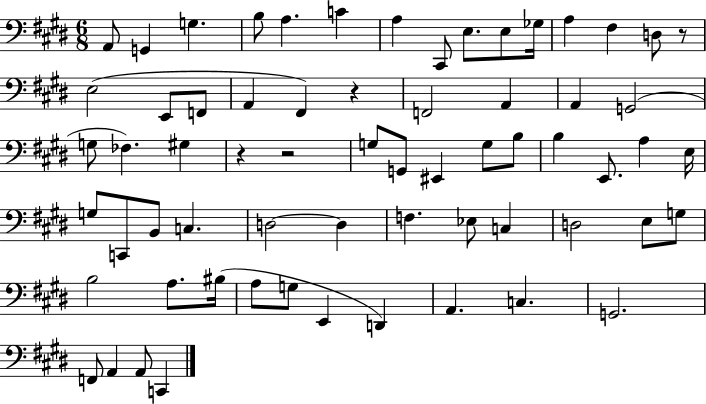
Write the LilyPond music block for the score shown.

{
  \clef bass
  \numericTimeSignature
  \time 6/8
  \key e \major
  a,8 g,4 g4. | b8 a4. c'4 | a4 cis,8 e8. e8 ges16 | a4 fis4 d8 r8 | \break e2( e,8 f,8 | a,4 fis,4) r4 | f,2 a,4 | a,4 g,2( | \break g8 fes4.) gis4 | r4 r2 | g8 g,8 eis,4 g8 b8 | b4 e,8. a4 e16 | \break g8 c,8 b,8 c4. | d2~ d4 | f4. ees8 c4 | d2 e8 g8 | \break b2 a8. bis16( | a8 g8 e,4 d,4) | a,4. c4. | g,2. | \break f,8 a,4 a,8 c,4 | \bar "|."
}